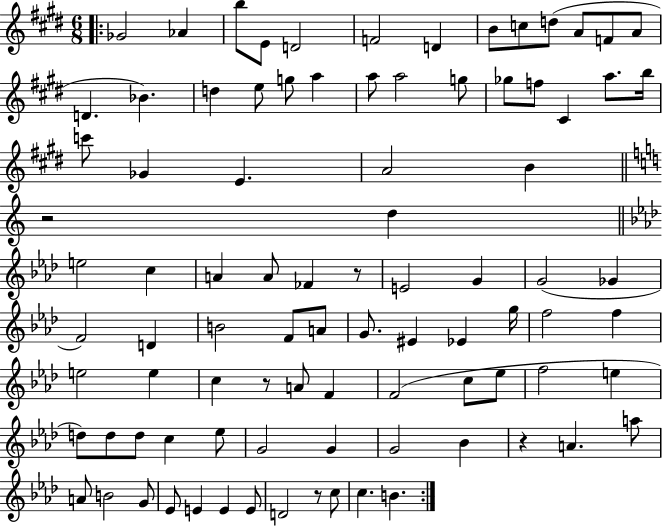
{
  \clef treble
  \numericTimeSignature
  \time 6/8
  \key e \major
  \repeat volta 2 { \bar ".|:" ges'2 aes'4 | b''8 e'8 d'2 | f'2 d'4 | b'8 c''8 d''8( a'8 f'8 a'8 | \break d'4. bes'4.) | d''4 e''8 g''8 a''4 | a''8 a''2 g''8 | ges''8 f''8 cis'4 a''8. b''16 | \break c'''8 ges'4 e'4. | a'2 b'4 | \bar "||" \break \key c \major r2 d''4 | \bar "||" \break \key aes \major e''2 c''4 | a'4 a'8 fes'4 r8 | e'2 g'4 | g'2( ges'4 | \break f'2) d'4 | b'2 f'8 a'8 | g'8. eis'4 ees'4 g''16 | f''2 f''4 | \break e''2 e''4 | c''4 r8 a'8 f'4 | f'2( c''8 ees''8 | f''2 e''4 | \break d''8) d''8 d''8 c''4 ees''8 | g'2 g'4 | g'2 bes'4 | r4 a'4. a''8 | \break a'8 b'2 g'8 | ees'8 e'4 e'4 e'8 | d'2 r8 c''8 | c''4. b'4. | \break }
}